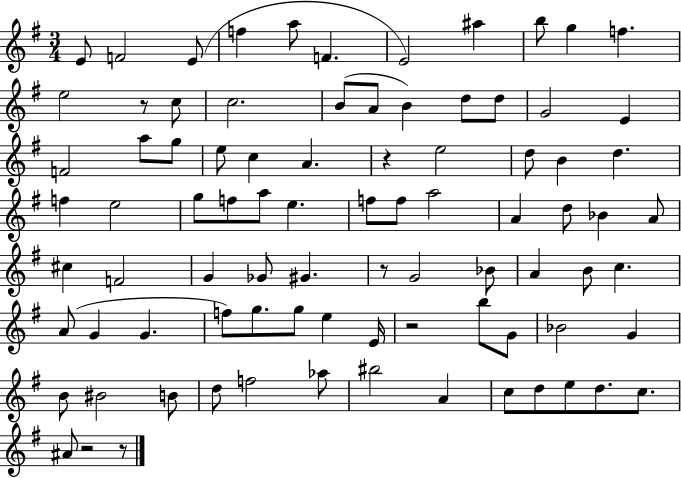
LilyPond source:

{
  \clef treble
  \numericTimeSignature
  \time 3/4
  \key g \major
  e'8 f'2 e'8( | f''4 a''8 f'4. | e'2) ais''4 | b''8 g''4 f''4. | \break e''2 r8 c''8 | c''2. | b'8( a'8 b'4) d''8 d''8 | g'2 e'4 | \break f'2 a''8 g''8 | e''8 c''4 a'4. | r4 e''2 | d''8 b'4 d''4. | \break f''4 e''2 | g''8 f''8 a''8 e''4. | f''8 f''8 a''2 | a'4 d''8 bes'4 a'8 | \break cis''4 f'2 | g'4 ges'8 gis'4. | r8 g'2 bes'8 | a'4 b'8 c''4. | \break a'8( g'4 g'4. | f''8) g''8. g''8 e''4 e'16 | r2 b''8 g'8 | bes'2 g'4 | \break b'8 bis'2 b'8 | d''8 f''2 aes''8 | bis''2 a'4 | c''8 d''8 e''8 d''8. c''8. | \break ais'8 r2 r8 | \bar "|."
}